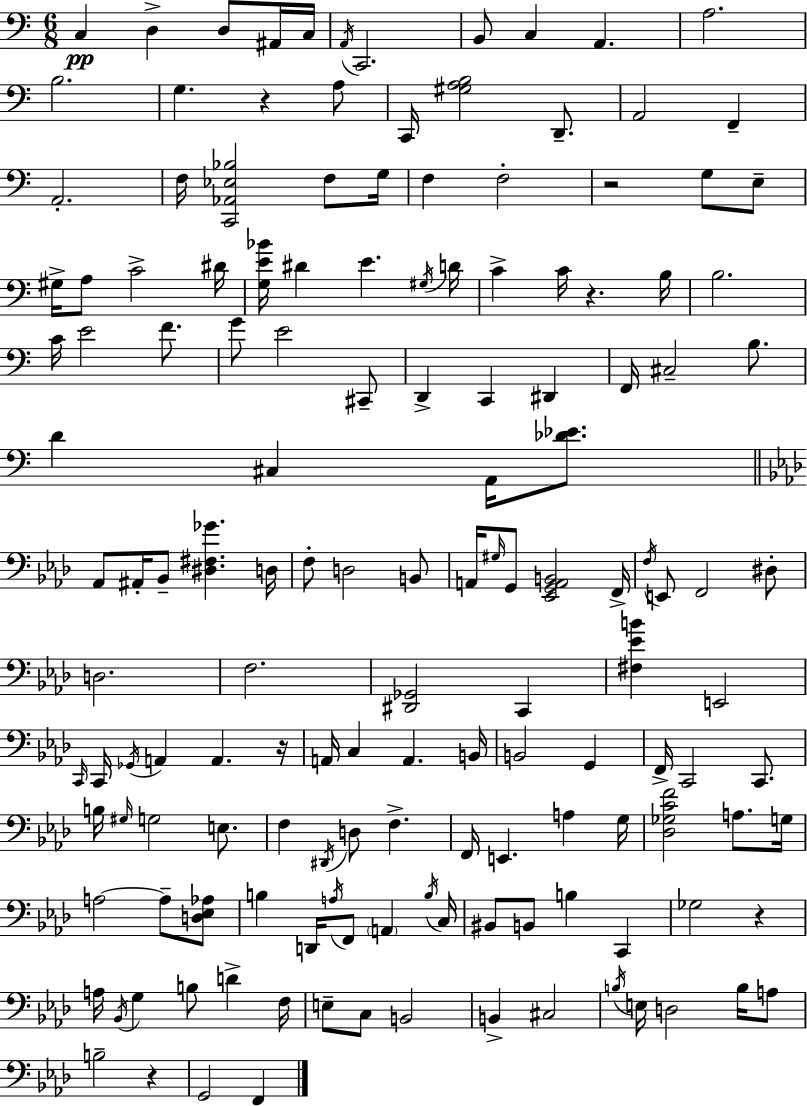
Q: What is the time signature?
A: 6/8